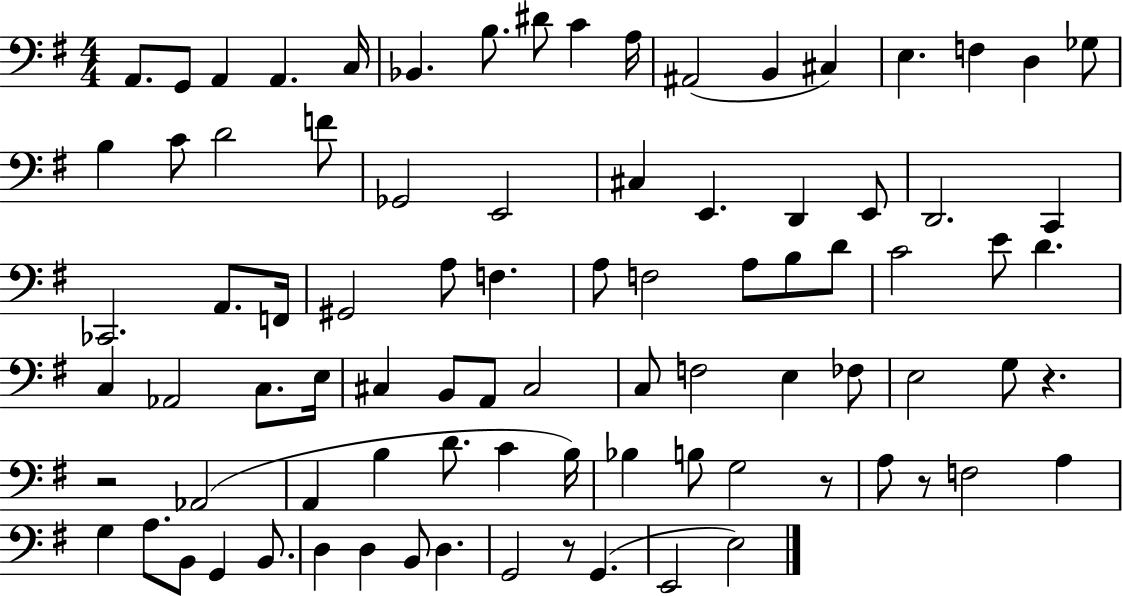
X:1
T:
M:4/4
L:1/8
K:G clef=bass
A,,3/2 G,, A,,2 A,,3 C,/2 | _B,,3 =B,3/2 ^D C2 A,/2 | (^A,,4 B,,2 ^C,2) | E,3 =F,2 D,2 _G, |
B,2 C D4 =F | _G,,4 E,,4 | ^C,2 E,,3 D,,2 E,, | D,,6 C,,2 |
_C,,6 A,,3/2 =F,,/2 | ^G,,4 A, =F,3 | A, =F,4 A, B, D | C4 E D3 |
C,2 _A,,4 C,3/2 E,/2 | ^C,2 B,, A,, ^C,4 | C, =F,4 E,2 _F, | E,4 G, z3 |
z4 (_A,,4 | A,,2 B,2 D3/2 C2 B,/2) | _B,2 =B, G,4 z | A, z =F,4 A,2 |
G,2 A,3/2 B,, G,,2 B,,3/2 | D,2 D,2 B,, D,3 | G,,4 z (G,,3 | E,,4 E,4) |]